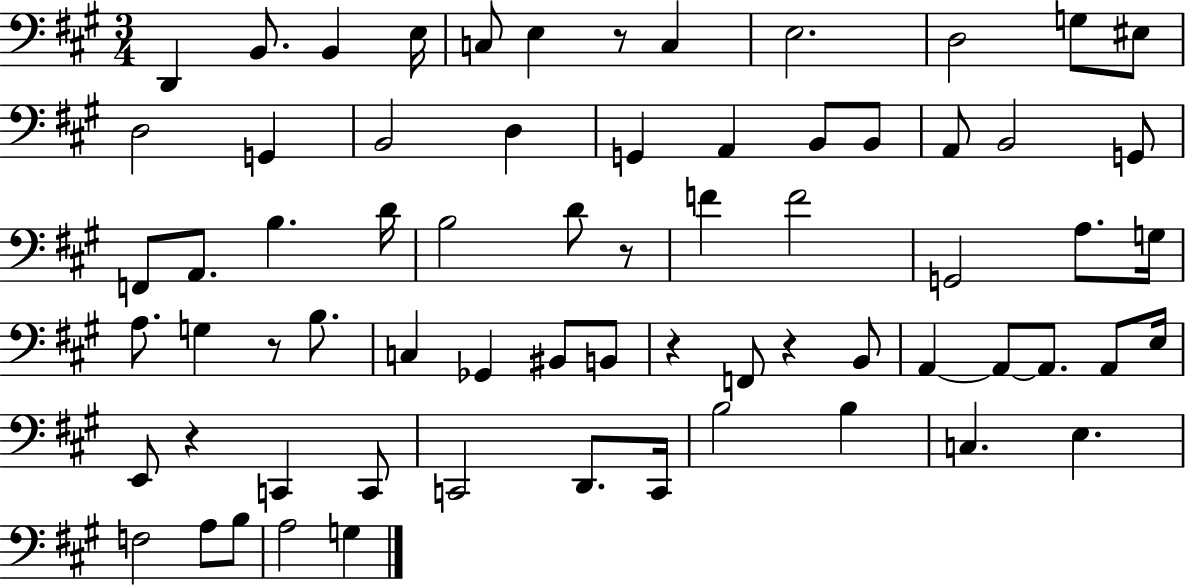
X:1
T:
M:3/4
L:1/8
K:A clef=bass
D,,2 B,,3/2 B,,2 E,/2 | =C, E,2 z =C,2 | E,6 | D,4 =G, ^E, |
D,4 =G,,2 | B,,4 D,2 | =G,,2 A,,2 B,, B,, | A,, B,,4 =G,, |
=F,, A,,3/2 B,3 D/2 | B,4 D z | =F2 =F4 | =G,,4 A,3/2 =G,/2 |
A,3/2 =G,2 z B,3/2 | =C,2 _G,,2 ^B,, =B,, | z2 =F,, z2 B,, | A,,2- A,,- A,,3/2 A,, E,/2 |
E,, z2 =C,,2 =C,, | =C,,4 D,,3/2 =C,,/2 | B,4 B,2 | =C,3 E,3 |
=F,4 A, B, | A,4 =G,2 |]